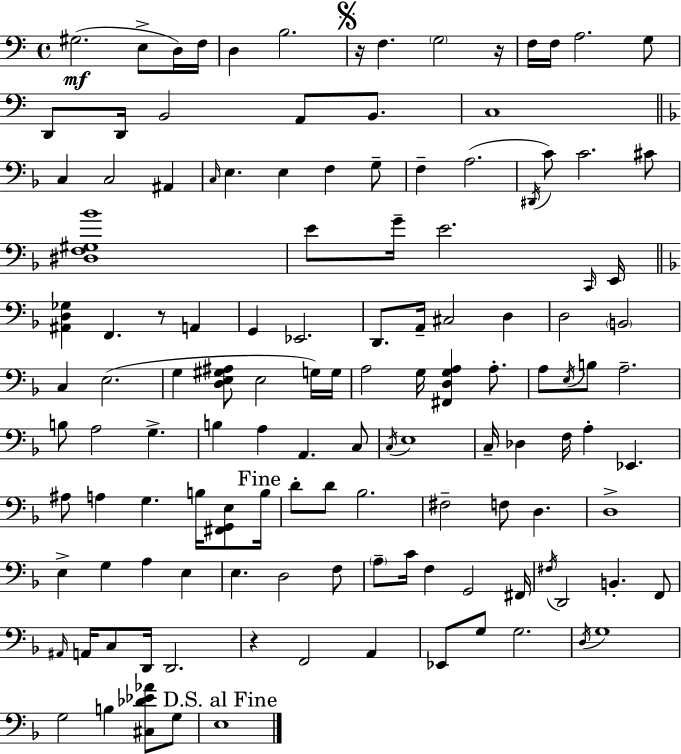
{
  \clef bass
  \time 4/4
  \defaultTimeSignature
  \key c \major
  gis2.(\mf e8-> d16) f16 | d4 b2. | \mark \markup { \musicglyph "scripts.segno" } r16 f4. \parenthesize g2 r16 | f16 f16 a2. g8 | \break d,8 d,16 b,2 a,8 b,8. | c1 | \bar "||" \break \key f \major c4 c2 ais,4 | \grace { c16 } e4. e4 f4 g8-- | f4-- a2.( | \acciaccatura { dis,16 } c'8) c'2. cis'8 | \break <dis f gis bes'>1 | e'8 g'16-- e'2. \grace { c,16 } e,16 | \bar "||" \break \key d \minor <ais, d ges>4 f,4. r8 a,4 | g,4 ees,2. | d,8. a,16-- cis2 d4 | d2 \parenthesize b,2 | \break c4 e2.( | g4 <d e gis ais>8 e2 g16) g16 | a2 g16 <fis, d g a>4 a8.-. | a8 \acciaccatura { e16 } b8 a2.-- | \break b8 a2 g4.-> | b4 a4 a,4. c8 | \acciaccatura { c16 } e1 | c16-- des4 f16 a4-. ees,4. | \break ais8 a4 g4. b16 <fis, g, e>8 b16 | \once \override Score.RehearsalMark.break-visibility = #begin-of-line-invisible \once \override Score.RehearsalMark.self-alignment-X = #RIGHT \mark "Fine" d'8-. d'8 bes2. | fis2-- f8 d4. | d1-> | \break e4-> g4 a4 e4 | e4. d2 f8 | \parenthesize a8-- c'16 f4 g,2 fis,16 | \acciaccatura { fis16 } d,2 b,4.-. f,8 | \break \grace { ais,16 } a,16 c8 d,16 d,2. | r4 f,2 a,4 | ees,8 g8 g2. | \acciaccatura { d16 } g1 | \break g2 b4 <cis des' ees' aes'>8 g8 | e1 | \once \override Score.RehearsalMark.break-visibility = #begin-of-line-invisible \once \override Score.RehearsalMark.self-alignment-X = #RIGHT \mark "D.S. al Fine" \bar "|."
}